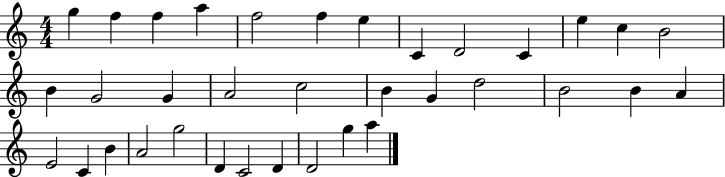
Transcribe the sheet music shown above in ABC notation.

X:1
T:
M:4/4
L:1/8
K:C
g2 f2 f2 a2 | f4 f2 e2 | C2 D4 C2 | e2 c2 B4 |
B2 G4 G2 | A4 c4 | B2 G2 d4 | B4 B2 A2 |
E4 C2 B2 | A4 g4 | D2 C4 D2 | D4 g2 a2 |]